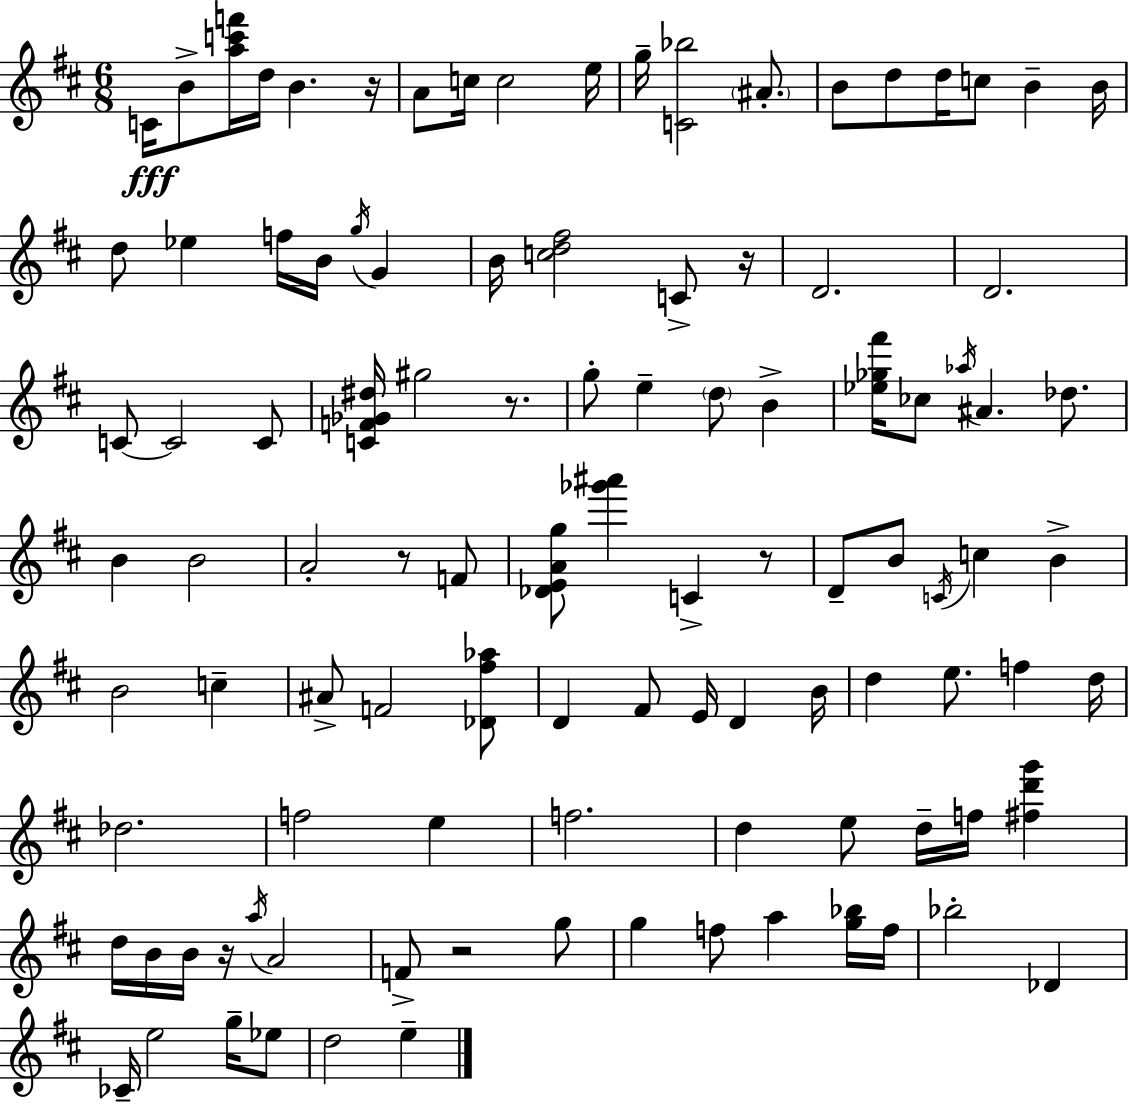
{
  \clef treble
  \numericTimeSignature
  \time 6/8
  \key d \major
  c'16\fff b'8-> <a'' c''' f'''>16 d''16 b'4. r16 | a'8 c''16 c''2 e''16 | g''16-- <c' bes''>2 \parenthesize ais'8.-. | b'8 d''8 d''16 c''8 b'4-- b'16 | \break d''8 ees''4 f''16 b'16 \acciaccatura { g''16 } g'4 | b'16 <c'' d'' fis''>2 c'8-> r16 | d'2. | d'2. | \break c'8~ c'2 c'8 | <c' f' ges' dis''>16 gis''2 r8. | g''8-. e''4-- \parenthesize d''8 b'4-> | <ees'' ges'' fis'''>16 ces''8 \acciaccatura { aes''16 } ais'4. des''8. | \break b'4 b'2 | a'2-. r8 f'8 | <des' e' a' g''>8 <ges''' ais'''>4 c'4-> r8 | d'8-- b'8 \acciaccatura { c'16 } c''4 b'4-> | \break b'2 c''4-- | ais'8-> f'2 <des' fis'' aes''>8 | d'4 fis'8 e'16 d'4 b'16 | d''4 e''8. f''4 d''16 | \break des''2. | f''2 e''4 | f''2. | d''4 e''8 d''16-- f''16 <fis'' d''' g'''>4 | \break d''16 b'16 b'16 r16 \acciaccatura { a''16 } a'2 | f'8-> r2 g''8 | g''4 f''8 a''4 <g'' bes''>16 f''16 | bes''2-. des'4 | \break ces'16-- e''2 g''16-- ees''8 | d''2 e''4-- | \bar "|."
}